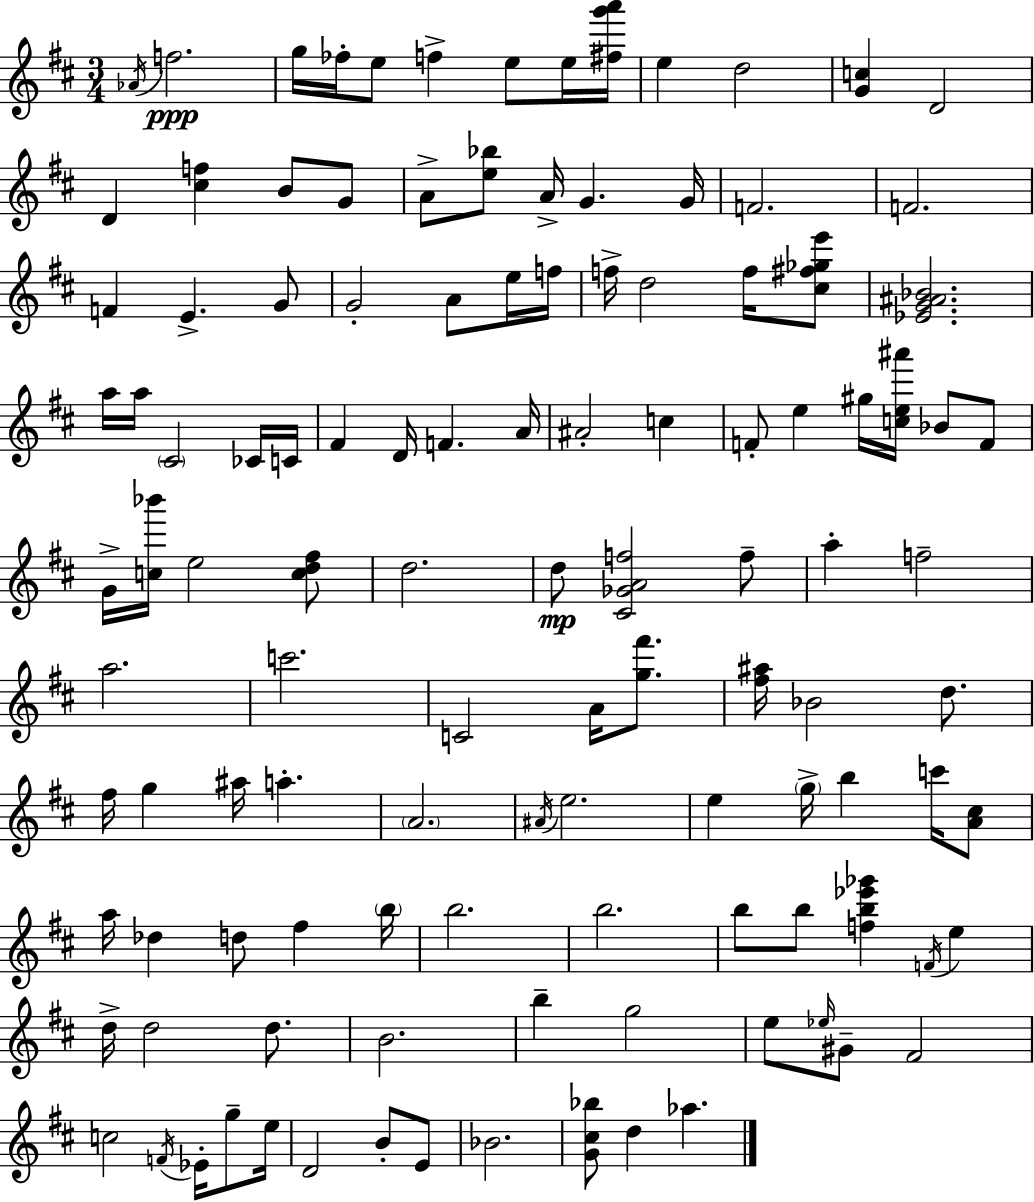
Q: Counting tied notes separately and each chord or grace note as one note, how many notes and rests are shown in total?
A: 117